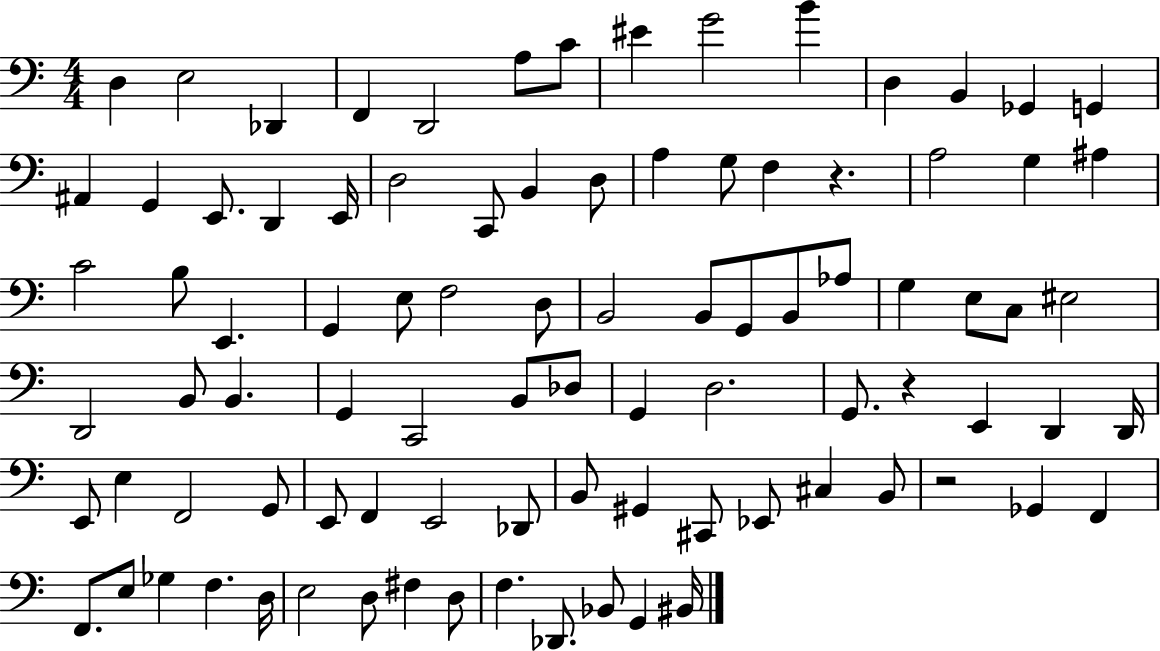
X:1
T:
M:4/4
L:1/8
K:C clef=bass
D,2 E,4 _D,,2 | F,,2 D,,4 A, C | ^E2 G4 B2 | D,2 B,,2 _G,,2 =G,,2 |
^A,,2 G,,2 E,,3/2 D,,2 E,,/2 | D,4 C,, B,,2 D, | A,2 G, F,2 z3 | A,4 G,2 ^A,2 |
C4 B, E,,3 | G,,2 E, F,4 D, | B,,4 B,, G,, B,, _A, | G,2 E, C, ^E,4 |
D,,4 B,, B,,3 | G,,2 C,,4 B,, _D, | G,,2 D,6 | G,,3/2 z2 E,,2 D,,2 D,,/2 |
E,, E,2 F,,4 G,, | E,, F,,2 E,,4 _D,, | B,, ^G,,2 ^C,, _E,, ^C,2 B,, | z4 _G,,2 F,,2 |
F,,3/2 E, _G,2 F,3 D,/2 | E,4 D, ^F,2 D, | F,3 _D,,3/2 _B,, G,,2 ^B,,/2 |]